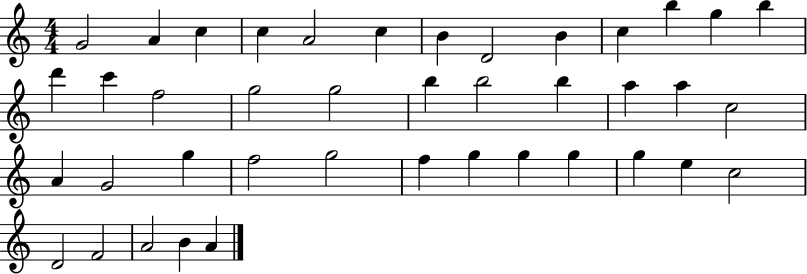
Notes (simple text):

G4/h A4/q C5/q C5/q A4/h C5/q B4/q D4/h B4/q C5/q B5/q G5/q B5/q D6/q C6/q F5/h G5/h G5/h B5/q B5/h B5/q A5/q A5/q C5/h A4/q G4/h G5/q F5/h G5/h F5/q G5/q G5/q G5/q G5/q E5/q C5/h D4/h F4/h A4/h B4/q A4/q